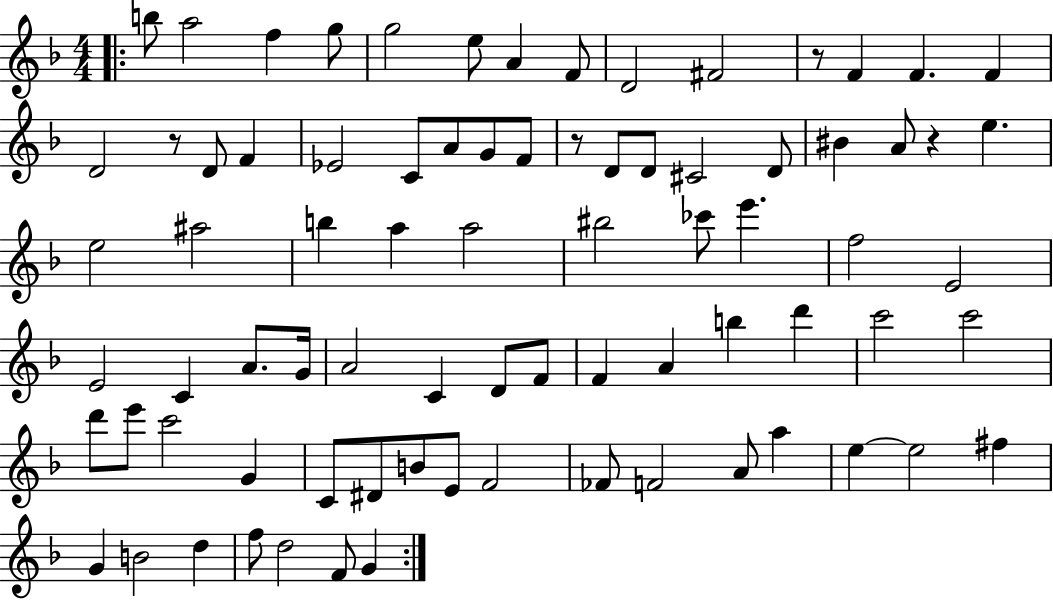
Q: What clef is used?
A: treble